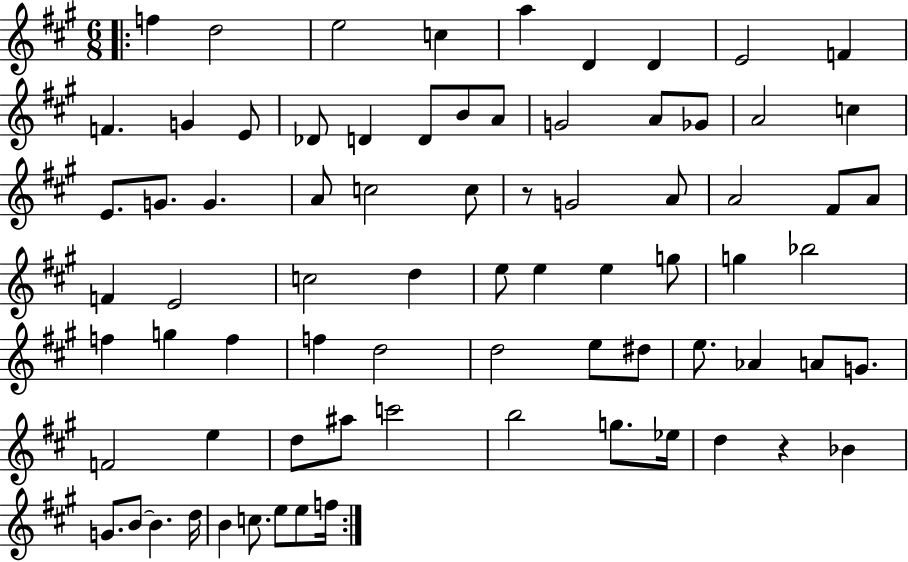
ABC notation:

X:1
T:
M:6/8
L:1/8
K:A
|: =f2 d4 | e4 =c2 | a2 D2 D2 | E4 =F2 |
=F3 =G2 E | _D =D2 =D B A | =G4 A _G | A4 =c2 |
E3/2 =G3/2 =G3 | A =c4 =c | z =G4 A | A4 F A |
=F2 E4 | =c4 d2 | e e2 e2 =g | =g2 _b4 |
=f2 =g2 =f2 | =f2 d4 | d4 e ^d | e3/2 _A2 =A =G3/2 |
=F4 e2 | d ^a =c'4 | b4 =g3/2 _e/2 | d2 z2 _B2 |
=G3/2 B- B3 d/2 | B2 =c3/2 e e =f/2 :|